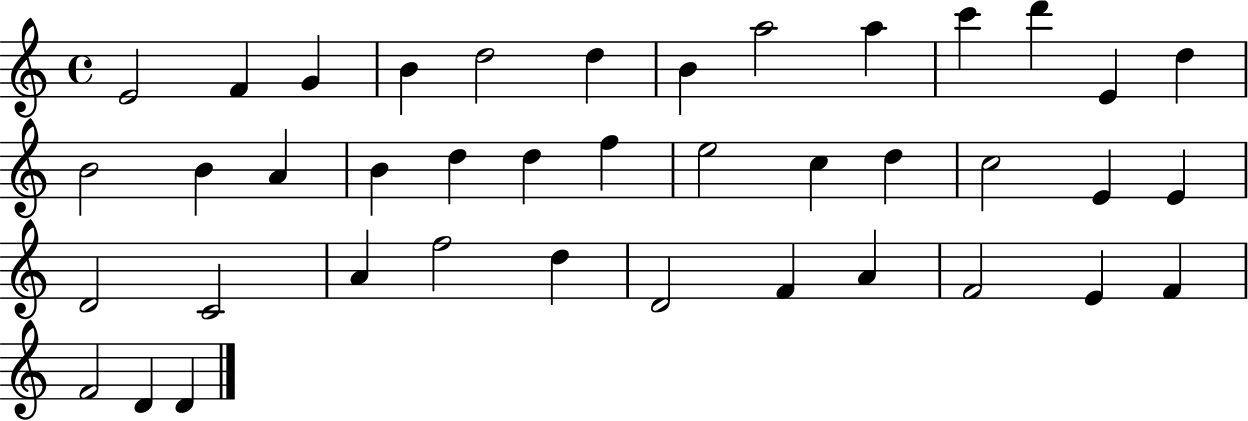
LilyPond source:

{
  \clef treble
  \time 4/4
  \defaultTimeSignature
  \key c \major
  e'2 f'4 g'4 | b'4 d''2 d''4 | b'4 a''2 a''4 | c'''4 d'''4 e'4 d''4 | \break b'2 b'4 a'4 | b'4 d''4 d''4 f''4 | e''2 c''4 d''4 | c''2 e'4 e'4 | \break d'2 c'2 | a'4 f''2 d''4 | d'2 f'4 a'4 | f'2 e'4 f'4 | \break f'2 d'4 d'4 | \bar "|."
}